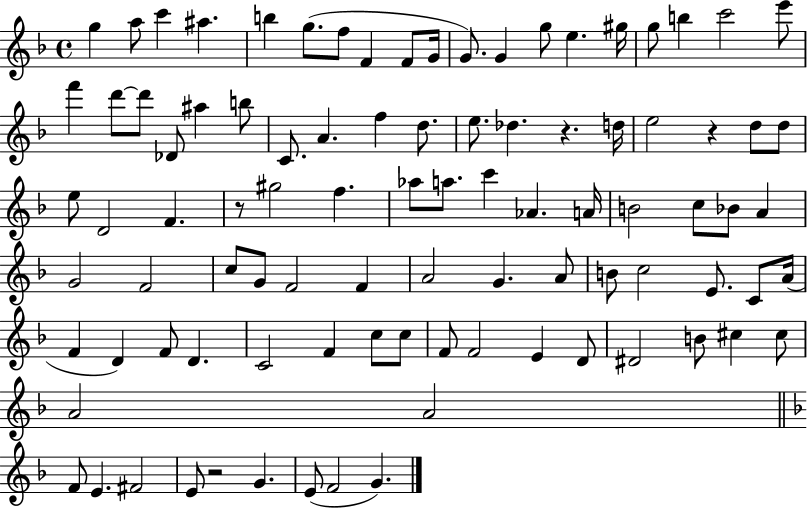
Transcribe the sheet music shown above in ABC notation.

X:1
T:
M:C
L:1/8
K:F
g2 a c'2 ^a3 | =b2 (g3/2 f F2 F G/2 | G3/2) G2 g e3 ^g/2 | g =b2 c'4 e' |
f'2 d'- d' _D ^a2 =b | C3/2 A3 f2 d3/2 | e3/2 _d3 z3 =d/2 | e4 z2 d d |
e D4 F3 | z ^g4 f3 | _a =a3/2 c'2 _A3 =A/2 | =B4 c _B A2 |
G4 F4 | c G F4 F2 | A4 G3 A | =B c4 E3/2 C (A/2 |
F2 D2) F D3 | C4 F2 c c | F F4 E2 D | ^D4 =B ^c2 ^c |
A4 A4 ||
K:F
F E3 ^F4 | E z4 G3 | (E F4 G3) |]